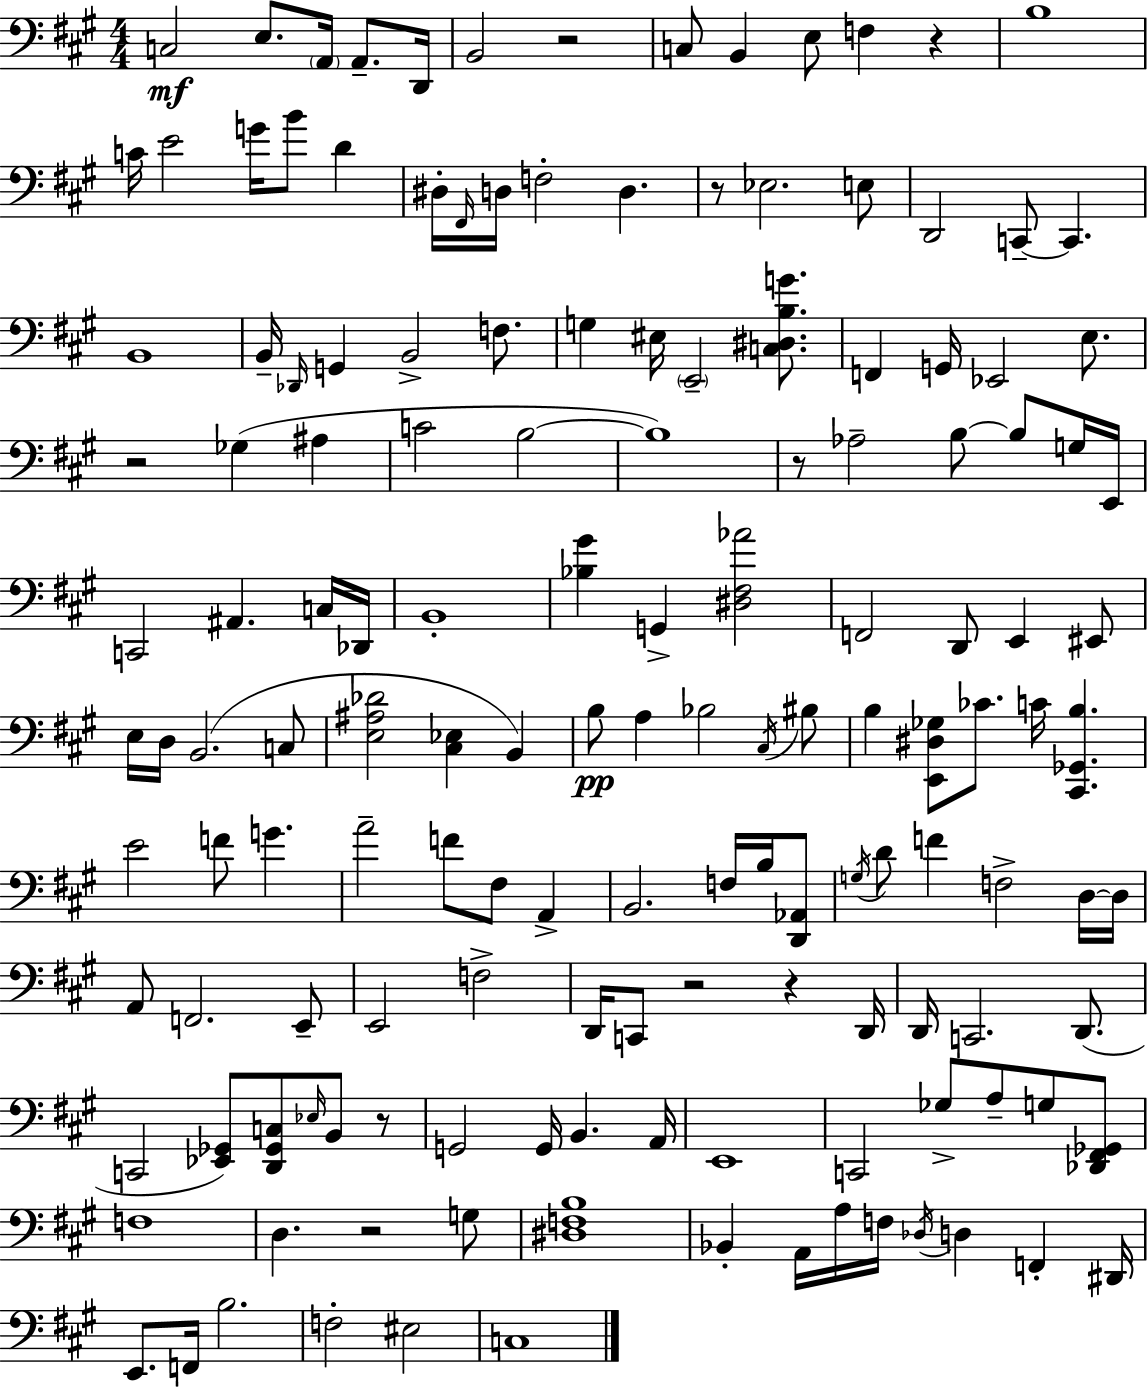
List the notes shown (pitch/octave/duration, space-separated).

C3/h E3/e. A2/s A2/e. D2/s B2/h R/h C3/e B2/q E3/e F3/q R/q B3/w C4/s E4/h G4/s B4/e D4/q D#3/s {F#2/s} D3/s F3/h D3/q. R/e Eb3/h. E3/e D2/h C2/e C2/q. B2/w B2/s {Db2/s} G2/q B2/h F3/e. G3/q E#3/s E2/h [C3,D#3,B3,G4]/e. F2/q G2/s Eb2/h E3/e. R/h Gb3/q A#3/q C4/h B3/h B3/w R/e Ab3/h B3/e B3/e G3/s E2/s C2/h A#2/q. C3/s Db2/s B2/w [Bb3,G#4]/q G2/q [D#3,F#3,Ab4]/h F2/h D2/e E2/q E#2/e E3/s D3/s B2/h. C3/e [E3,A#3,Db4]/h [C#3,Eb3]/q B2/q B3/e A3/q Bb3/h {C#3/s} B#3/e B3/q [E2,D#3,Gb3]/e Cb4/e. C4/s [C#2,Gb2,B3]/q. E4/h F4/e G4/q. A4/h F4/e F#3/e A2/q B2/h. F3/s B3/s [D2,Ab2]/e {G3/s} D4/e F4/q F3/h D3/s D3/s A2/e F2/h. E2/e E2/h F3/h D2/s C2/e R/h R/q D2/s D2/s C2/h. D2/e. C2/h [Eb2,Gb2]/e [D2,Gb2,C3]/e {Eb3/s} B2/e R/e G2/h G2/s B2/q. A2/s E2/w C2/h Gb3/e A3/e G3/e [Db2,F#2,Gb2]/e F3/w D3/q. R/h G3/e [D#3,F3,B3]/w Bb2/q A2/s A3/s F3/s {Db3/s} D3/q F2/q D#2/s E2/e. F2/s B3/h. F3/h E#3/h C3/w